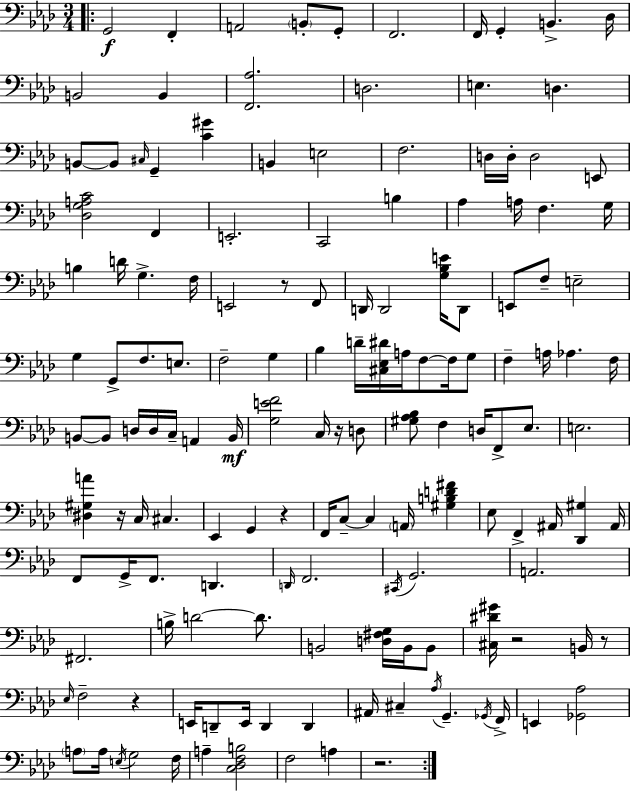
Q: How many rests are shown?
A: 8